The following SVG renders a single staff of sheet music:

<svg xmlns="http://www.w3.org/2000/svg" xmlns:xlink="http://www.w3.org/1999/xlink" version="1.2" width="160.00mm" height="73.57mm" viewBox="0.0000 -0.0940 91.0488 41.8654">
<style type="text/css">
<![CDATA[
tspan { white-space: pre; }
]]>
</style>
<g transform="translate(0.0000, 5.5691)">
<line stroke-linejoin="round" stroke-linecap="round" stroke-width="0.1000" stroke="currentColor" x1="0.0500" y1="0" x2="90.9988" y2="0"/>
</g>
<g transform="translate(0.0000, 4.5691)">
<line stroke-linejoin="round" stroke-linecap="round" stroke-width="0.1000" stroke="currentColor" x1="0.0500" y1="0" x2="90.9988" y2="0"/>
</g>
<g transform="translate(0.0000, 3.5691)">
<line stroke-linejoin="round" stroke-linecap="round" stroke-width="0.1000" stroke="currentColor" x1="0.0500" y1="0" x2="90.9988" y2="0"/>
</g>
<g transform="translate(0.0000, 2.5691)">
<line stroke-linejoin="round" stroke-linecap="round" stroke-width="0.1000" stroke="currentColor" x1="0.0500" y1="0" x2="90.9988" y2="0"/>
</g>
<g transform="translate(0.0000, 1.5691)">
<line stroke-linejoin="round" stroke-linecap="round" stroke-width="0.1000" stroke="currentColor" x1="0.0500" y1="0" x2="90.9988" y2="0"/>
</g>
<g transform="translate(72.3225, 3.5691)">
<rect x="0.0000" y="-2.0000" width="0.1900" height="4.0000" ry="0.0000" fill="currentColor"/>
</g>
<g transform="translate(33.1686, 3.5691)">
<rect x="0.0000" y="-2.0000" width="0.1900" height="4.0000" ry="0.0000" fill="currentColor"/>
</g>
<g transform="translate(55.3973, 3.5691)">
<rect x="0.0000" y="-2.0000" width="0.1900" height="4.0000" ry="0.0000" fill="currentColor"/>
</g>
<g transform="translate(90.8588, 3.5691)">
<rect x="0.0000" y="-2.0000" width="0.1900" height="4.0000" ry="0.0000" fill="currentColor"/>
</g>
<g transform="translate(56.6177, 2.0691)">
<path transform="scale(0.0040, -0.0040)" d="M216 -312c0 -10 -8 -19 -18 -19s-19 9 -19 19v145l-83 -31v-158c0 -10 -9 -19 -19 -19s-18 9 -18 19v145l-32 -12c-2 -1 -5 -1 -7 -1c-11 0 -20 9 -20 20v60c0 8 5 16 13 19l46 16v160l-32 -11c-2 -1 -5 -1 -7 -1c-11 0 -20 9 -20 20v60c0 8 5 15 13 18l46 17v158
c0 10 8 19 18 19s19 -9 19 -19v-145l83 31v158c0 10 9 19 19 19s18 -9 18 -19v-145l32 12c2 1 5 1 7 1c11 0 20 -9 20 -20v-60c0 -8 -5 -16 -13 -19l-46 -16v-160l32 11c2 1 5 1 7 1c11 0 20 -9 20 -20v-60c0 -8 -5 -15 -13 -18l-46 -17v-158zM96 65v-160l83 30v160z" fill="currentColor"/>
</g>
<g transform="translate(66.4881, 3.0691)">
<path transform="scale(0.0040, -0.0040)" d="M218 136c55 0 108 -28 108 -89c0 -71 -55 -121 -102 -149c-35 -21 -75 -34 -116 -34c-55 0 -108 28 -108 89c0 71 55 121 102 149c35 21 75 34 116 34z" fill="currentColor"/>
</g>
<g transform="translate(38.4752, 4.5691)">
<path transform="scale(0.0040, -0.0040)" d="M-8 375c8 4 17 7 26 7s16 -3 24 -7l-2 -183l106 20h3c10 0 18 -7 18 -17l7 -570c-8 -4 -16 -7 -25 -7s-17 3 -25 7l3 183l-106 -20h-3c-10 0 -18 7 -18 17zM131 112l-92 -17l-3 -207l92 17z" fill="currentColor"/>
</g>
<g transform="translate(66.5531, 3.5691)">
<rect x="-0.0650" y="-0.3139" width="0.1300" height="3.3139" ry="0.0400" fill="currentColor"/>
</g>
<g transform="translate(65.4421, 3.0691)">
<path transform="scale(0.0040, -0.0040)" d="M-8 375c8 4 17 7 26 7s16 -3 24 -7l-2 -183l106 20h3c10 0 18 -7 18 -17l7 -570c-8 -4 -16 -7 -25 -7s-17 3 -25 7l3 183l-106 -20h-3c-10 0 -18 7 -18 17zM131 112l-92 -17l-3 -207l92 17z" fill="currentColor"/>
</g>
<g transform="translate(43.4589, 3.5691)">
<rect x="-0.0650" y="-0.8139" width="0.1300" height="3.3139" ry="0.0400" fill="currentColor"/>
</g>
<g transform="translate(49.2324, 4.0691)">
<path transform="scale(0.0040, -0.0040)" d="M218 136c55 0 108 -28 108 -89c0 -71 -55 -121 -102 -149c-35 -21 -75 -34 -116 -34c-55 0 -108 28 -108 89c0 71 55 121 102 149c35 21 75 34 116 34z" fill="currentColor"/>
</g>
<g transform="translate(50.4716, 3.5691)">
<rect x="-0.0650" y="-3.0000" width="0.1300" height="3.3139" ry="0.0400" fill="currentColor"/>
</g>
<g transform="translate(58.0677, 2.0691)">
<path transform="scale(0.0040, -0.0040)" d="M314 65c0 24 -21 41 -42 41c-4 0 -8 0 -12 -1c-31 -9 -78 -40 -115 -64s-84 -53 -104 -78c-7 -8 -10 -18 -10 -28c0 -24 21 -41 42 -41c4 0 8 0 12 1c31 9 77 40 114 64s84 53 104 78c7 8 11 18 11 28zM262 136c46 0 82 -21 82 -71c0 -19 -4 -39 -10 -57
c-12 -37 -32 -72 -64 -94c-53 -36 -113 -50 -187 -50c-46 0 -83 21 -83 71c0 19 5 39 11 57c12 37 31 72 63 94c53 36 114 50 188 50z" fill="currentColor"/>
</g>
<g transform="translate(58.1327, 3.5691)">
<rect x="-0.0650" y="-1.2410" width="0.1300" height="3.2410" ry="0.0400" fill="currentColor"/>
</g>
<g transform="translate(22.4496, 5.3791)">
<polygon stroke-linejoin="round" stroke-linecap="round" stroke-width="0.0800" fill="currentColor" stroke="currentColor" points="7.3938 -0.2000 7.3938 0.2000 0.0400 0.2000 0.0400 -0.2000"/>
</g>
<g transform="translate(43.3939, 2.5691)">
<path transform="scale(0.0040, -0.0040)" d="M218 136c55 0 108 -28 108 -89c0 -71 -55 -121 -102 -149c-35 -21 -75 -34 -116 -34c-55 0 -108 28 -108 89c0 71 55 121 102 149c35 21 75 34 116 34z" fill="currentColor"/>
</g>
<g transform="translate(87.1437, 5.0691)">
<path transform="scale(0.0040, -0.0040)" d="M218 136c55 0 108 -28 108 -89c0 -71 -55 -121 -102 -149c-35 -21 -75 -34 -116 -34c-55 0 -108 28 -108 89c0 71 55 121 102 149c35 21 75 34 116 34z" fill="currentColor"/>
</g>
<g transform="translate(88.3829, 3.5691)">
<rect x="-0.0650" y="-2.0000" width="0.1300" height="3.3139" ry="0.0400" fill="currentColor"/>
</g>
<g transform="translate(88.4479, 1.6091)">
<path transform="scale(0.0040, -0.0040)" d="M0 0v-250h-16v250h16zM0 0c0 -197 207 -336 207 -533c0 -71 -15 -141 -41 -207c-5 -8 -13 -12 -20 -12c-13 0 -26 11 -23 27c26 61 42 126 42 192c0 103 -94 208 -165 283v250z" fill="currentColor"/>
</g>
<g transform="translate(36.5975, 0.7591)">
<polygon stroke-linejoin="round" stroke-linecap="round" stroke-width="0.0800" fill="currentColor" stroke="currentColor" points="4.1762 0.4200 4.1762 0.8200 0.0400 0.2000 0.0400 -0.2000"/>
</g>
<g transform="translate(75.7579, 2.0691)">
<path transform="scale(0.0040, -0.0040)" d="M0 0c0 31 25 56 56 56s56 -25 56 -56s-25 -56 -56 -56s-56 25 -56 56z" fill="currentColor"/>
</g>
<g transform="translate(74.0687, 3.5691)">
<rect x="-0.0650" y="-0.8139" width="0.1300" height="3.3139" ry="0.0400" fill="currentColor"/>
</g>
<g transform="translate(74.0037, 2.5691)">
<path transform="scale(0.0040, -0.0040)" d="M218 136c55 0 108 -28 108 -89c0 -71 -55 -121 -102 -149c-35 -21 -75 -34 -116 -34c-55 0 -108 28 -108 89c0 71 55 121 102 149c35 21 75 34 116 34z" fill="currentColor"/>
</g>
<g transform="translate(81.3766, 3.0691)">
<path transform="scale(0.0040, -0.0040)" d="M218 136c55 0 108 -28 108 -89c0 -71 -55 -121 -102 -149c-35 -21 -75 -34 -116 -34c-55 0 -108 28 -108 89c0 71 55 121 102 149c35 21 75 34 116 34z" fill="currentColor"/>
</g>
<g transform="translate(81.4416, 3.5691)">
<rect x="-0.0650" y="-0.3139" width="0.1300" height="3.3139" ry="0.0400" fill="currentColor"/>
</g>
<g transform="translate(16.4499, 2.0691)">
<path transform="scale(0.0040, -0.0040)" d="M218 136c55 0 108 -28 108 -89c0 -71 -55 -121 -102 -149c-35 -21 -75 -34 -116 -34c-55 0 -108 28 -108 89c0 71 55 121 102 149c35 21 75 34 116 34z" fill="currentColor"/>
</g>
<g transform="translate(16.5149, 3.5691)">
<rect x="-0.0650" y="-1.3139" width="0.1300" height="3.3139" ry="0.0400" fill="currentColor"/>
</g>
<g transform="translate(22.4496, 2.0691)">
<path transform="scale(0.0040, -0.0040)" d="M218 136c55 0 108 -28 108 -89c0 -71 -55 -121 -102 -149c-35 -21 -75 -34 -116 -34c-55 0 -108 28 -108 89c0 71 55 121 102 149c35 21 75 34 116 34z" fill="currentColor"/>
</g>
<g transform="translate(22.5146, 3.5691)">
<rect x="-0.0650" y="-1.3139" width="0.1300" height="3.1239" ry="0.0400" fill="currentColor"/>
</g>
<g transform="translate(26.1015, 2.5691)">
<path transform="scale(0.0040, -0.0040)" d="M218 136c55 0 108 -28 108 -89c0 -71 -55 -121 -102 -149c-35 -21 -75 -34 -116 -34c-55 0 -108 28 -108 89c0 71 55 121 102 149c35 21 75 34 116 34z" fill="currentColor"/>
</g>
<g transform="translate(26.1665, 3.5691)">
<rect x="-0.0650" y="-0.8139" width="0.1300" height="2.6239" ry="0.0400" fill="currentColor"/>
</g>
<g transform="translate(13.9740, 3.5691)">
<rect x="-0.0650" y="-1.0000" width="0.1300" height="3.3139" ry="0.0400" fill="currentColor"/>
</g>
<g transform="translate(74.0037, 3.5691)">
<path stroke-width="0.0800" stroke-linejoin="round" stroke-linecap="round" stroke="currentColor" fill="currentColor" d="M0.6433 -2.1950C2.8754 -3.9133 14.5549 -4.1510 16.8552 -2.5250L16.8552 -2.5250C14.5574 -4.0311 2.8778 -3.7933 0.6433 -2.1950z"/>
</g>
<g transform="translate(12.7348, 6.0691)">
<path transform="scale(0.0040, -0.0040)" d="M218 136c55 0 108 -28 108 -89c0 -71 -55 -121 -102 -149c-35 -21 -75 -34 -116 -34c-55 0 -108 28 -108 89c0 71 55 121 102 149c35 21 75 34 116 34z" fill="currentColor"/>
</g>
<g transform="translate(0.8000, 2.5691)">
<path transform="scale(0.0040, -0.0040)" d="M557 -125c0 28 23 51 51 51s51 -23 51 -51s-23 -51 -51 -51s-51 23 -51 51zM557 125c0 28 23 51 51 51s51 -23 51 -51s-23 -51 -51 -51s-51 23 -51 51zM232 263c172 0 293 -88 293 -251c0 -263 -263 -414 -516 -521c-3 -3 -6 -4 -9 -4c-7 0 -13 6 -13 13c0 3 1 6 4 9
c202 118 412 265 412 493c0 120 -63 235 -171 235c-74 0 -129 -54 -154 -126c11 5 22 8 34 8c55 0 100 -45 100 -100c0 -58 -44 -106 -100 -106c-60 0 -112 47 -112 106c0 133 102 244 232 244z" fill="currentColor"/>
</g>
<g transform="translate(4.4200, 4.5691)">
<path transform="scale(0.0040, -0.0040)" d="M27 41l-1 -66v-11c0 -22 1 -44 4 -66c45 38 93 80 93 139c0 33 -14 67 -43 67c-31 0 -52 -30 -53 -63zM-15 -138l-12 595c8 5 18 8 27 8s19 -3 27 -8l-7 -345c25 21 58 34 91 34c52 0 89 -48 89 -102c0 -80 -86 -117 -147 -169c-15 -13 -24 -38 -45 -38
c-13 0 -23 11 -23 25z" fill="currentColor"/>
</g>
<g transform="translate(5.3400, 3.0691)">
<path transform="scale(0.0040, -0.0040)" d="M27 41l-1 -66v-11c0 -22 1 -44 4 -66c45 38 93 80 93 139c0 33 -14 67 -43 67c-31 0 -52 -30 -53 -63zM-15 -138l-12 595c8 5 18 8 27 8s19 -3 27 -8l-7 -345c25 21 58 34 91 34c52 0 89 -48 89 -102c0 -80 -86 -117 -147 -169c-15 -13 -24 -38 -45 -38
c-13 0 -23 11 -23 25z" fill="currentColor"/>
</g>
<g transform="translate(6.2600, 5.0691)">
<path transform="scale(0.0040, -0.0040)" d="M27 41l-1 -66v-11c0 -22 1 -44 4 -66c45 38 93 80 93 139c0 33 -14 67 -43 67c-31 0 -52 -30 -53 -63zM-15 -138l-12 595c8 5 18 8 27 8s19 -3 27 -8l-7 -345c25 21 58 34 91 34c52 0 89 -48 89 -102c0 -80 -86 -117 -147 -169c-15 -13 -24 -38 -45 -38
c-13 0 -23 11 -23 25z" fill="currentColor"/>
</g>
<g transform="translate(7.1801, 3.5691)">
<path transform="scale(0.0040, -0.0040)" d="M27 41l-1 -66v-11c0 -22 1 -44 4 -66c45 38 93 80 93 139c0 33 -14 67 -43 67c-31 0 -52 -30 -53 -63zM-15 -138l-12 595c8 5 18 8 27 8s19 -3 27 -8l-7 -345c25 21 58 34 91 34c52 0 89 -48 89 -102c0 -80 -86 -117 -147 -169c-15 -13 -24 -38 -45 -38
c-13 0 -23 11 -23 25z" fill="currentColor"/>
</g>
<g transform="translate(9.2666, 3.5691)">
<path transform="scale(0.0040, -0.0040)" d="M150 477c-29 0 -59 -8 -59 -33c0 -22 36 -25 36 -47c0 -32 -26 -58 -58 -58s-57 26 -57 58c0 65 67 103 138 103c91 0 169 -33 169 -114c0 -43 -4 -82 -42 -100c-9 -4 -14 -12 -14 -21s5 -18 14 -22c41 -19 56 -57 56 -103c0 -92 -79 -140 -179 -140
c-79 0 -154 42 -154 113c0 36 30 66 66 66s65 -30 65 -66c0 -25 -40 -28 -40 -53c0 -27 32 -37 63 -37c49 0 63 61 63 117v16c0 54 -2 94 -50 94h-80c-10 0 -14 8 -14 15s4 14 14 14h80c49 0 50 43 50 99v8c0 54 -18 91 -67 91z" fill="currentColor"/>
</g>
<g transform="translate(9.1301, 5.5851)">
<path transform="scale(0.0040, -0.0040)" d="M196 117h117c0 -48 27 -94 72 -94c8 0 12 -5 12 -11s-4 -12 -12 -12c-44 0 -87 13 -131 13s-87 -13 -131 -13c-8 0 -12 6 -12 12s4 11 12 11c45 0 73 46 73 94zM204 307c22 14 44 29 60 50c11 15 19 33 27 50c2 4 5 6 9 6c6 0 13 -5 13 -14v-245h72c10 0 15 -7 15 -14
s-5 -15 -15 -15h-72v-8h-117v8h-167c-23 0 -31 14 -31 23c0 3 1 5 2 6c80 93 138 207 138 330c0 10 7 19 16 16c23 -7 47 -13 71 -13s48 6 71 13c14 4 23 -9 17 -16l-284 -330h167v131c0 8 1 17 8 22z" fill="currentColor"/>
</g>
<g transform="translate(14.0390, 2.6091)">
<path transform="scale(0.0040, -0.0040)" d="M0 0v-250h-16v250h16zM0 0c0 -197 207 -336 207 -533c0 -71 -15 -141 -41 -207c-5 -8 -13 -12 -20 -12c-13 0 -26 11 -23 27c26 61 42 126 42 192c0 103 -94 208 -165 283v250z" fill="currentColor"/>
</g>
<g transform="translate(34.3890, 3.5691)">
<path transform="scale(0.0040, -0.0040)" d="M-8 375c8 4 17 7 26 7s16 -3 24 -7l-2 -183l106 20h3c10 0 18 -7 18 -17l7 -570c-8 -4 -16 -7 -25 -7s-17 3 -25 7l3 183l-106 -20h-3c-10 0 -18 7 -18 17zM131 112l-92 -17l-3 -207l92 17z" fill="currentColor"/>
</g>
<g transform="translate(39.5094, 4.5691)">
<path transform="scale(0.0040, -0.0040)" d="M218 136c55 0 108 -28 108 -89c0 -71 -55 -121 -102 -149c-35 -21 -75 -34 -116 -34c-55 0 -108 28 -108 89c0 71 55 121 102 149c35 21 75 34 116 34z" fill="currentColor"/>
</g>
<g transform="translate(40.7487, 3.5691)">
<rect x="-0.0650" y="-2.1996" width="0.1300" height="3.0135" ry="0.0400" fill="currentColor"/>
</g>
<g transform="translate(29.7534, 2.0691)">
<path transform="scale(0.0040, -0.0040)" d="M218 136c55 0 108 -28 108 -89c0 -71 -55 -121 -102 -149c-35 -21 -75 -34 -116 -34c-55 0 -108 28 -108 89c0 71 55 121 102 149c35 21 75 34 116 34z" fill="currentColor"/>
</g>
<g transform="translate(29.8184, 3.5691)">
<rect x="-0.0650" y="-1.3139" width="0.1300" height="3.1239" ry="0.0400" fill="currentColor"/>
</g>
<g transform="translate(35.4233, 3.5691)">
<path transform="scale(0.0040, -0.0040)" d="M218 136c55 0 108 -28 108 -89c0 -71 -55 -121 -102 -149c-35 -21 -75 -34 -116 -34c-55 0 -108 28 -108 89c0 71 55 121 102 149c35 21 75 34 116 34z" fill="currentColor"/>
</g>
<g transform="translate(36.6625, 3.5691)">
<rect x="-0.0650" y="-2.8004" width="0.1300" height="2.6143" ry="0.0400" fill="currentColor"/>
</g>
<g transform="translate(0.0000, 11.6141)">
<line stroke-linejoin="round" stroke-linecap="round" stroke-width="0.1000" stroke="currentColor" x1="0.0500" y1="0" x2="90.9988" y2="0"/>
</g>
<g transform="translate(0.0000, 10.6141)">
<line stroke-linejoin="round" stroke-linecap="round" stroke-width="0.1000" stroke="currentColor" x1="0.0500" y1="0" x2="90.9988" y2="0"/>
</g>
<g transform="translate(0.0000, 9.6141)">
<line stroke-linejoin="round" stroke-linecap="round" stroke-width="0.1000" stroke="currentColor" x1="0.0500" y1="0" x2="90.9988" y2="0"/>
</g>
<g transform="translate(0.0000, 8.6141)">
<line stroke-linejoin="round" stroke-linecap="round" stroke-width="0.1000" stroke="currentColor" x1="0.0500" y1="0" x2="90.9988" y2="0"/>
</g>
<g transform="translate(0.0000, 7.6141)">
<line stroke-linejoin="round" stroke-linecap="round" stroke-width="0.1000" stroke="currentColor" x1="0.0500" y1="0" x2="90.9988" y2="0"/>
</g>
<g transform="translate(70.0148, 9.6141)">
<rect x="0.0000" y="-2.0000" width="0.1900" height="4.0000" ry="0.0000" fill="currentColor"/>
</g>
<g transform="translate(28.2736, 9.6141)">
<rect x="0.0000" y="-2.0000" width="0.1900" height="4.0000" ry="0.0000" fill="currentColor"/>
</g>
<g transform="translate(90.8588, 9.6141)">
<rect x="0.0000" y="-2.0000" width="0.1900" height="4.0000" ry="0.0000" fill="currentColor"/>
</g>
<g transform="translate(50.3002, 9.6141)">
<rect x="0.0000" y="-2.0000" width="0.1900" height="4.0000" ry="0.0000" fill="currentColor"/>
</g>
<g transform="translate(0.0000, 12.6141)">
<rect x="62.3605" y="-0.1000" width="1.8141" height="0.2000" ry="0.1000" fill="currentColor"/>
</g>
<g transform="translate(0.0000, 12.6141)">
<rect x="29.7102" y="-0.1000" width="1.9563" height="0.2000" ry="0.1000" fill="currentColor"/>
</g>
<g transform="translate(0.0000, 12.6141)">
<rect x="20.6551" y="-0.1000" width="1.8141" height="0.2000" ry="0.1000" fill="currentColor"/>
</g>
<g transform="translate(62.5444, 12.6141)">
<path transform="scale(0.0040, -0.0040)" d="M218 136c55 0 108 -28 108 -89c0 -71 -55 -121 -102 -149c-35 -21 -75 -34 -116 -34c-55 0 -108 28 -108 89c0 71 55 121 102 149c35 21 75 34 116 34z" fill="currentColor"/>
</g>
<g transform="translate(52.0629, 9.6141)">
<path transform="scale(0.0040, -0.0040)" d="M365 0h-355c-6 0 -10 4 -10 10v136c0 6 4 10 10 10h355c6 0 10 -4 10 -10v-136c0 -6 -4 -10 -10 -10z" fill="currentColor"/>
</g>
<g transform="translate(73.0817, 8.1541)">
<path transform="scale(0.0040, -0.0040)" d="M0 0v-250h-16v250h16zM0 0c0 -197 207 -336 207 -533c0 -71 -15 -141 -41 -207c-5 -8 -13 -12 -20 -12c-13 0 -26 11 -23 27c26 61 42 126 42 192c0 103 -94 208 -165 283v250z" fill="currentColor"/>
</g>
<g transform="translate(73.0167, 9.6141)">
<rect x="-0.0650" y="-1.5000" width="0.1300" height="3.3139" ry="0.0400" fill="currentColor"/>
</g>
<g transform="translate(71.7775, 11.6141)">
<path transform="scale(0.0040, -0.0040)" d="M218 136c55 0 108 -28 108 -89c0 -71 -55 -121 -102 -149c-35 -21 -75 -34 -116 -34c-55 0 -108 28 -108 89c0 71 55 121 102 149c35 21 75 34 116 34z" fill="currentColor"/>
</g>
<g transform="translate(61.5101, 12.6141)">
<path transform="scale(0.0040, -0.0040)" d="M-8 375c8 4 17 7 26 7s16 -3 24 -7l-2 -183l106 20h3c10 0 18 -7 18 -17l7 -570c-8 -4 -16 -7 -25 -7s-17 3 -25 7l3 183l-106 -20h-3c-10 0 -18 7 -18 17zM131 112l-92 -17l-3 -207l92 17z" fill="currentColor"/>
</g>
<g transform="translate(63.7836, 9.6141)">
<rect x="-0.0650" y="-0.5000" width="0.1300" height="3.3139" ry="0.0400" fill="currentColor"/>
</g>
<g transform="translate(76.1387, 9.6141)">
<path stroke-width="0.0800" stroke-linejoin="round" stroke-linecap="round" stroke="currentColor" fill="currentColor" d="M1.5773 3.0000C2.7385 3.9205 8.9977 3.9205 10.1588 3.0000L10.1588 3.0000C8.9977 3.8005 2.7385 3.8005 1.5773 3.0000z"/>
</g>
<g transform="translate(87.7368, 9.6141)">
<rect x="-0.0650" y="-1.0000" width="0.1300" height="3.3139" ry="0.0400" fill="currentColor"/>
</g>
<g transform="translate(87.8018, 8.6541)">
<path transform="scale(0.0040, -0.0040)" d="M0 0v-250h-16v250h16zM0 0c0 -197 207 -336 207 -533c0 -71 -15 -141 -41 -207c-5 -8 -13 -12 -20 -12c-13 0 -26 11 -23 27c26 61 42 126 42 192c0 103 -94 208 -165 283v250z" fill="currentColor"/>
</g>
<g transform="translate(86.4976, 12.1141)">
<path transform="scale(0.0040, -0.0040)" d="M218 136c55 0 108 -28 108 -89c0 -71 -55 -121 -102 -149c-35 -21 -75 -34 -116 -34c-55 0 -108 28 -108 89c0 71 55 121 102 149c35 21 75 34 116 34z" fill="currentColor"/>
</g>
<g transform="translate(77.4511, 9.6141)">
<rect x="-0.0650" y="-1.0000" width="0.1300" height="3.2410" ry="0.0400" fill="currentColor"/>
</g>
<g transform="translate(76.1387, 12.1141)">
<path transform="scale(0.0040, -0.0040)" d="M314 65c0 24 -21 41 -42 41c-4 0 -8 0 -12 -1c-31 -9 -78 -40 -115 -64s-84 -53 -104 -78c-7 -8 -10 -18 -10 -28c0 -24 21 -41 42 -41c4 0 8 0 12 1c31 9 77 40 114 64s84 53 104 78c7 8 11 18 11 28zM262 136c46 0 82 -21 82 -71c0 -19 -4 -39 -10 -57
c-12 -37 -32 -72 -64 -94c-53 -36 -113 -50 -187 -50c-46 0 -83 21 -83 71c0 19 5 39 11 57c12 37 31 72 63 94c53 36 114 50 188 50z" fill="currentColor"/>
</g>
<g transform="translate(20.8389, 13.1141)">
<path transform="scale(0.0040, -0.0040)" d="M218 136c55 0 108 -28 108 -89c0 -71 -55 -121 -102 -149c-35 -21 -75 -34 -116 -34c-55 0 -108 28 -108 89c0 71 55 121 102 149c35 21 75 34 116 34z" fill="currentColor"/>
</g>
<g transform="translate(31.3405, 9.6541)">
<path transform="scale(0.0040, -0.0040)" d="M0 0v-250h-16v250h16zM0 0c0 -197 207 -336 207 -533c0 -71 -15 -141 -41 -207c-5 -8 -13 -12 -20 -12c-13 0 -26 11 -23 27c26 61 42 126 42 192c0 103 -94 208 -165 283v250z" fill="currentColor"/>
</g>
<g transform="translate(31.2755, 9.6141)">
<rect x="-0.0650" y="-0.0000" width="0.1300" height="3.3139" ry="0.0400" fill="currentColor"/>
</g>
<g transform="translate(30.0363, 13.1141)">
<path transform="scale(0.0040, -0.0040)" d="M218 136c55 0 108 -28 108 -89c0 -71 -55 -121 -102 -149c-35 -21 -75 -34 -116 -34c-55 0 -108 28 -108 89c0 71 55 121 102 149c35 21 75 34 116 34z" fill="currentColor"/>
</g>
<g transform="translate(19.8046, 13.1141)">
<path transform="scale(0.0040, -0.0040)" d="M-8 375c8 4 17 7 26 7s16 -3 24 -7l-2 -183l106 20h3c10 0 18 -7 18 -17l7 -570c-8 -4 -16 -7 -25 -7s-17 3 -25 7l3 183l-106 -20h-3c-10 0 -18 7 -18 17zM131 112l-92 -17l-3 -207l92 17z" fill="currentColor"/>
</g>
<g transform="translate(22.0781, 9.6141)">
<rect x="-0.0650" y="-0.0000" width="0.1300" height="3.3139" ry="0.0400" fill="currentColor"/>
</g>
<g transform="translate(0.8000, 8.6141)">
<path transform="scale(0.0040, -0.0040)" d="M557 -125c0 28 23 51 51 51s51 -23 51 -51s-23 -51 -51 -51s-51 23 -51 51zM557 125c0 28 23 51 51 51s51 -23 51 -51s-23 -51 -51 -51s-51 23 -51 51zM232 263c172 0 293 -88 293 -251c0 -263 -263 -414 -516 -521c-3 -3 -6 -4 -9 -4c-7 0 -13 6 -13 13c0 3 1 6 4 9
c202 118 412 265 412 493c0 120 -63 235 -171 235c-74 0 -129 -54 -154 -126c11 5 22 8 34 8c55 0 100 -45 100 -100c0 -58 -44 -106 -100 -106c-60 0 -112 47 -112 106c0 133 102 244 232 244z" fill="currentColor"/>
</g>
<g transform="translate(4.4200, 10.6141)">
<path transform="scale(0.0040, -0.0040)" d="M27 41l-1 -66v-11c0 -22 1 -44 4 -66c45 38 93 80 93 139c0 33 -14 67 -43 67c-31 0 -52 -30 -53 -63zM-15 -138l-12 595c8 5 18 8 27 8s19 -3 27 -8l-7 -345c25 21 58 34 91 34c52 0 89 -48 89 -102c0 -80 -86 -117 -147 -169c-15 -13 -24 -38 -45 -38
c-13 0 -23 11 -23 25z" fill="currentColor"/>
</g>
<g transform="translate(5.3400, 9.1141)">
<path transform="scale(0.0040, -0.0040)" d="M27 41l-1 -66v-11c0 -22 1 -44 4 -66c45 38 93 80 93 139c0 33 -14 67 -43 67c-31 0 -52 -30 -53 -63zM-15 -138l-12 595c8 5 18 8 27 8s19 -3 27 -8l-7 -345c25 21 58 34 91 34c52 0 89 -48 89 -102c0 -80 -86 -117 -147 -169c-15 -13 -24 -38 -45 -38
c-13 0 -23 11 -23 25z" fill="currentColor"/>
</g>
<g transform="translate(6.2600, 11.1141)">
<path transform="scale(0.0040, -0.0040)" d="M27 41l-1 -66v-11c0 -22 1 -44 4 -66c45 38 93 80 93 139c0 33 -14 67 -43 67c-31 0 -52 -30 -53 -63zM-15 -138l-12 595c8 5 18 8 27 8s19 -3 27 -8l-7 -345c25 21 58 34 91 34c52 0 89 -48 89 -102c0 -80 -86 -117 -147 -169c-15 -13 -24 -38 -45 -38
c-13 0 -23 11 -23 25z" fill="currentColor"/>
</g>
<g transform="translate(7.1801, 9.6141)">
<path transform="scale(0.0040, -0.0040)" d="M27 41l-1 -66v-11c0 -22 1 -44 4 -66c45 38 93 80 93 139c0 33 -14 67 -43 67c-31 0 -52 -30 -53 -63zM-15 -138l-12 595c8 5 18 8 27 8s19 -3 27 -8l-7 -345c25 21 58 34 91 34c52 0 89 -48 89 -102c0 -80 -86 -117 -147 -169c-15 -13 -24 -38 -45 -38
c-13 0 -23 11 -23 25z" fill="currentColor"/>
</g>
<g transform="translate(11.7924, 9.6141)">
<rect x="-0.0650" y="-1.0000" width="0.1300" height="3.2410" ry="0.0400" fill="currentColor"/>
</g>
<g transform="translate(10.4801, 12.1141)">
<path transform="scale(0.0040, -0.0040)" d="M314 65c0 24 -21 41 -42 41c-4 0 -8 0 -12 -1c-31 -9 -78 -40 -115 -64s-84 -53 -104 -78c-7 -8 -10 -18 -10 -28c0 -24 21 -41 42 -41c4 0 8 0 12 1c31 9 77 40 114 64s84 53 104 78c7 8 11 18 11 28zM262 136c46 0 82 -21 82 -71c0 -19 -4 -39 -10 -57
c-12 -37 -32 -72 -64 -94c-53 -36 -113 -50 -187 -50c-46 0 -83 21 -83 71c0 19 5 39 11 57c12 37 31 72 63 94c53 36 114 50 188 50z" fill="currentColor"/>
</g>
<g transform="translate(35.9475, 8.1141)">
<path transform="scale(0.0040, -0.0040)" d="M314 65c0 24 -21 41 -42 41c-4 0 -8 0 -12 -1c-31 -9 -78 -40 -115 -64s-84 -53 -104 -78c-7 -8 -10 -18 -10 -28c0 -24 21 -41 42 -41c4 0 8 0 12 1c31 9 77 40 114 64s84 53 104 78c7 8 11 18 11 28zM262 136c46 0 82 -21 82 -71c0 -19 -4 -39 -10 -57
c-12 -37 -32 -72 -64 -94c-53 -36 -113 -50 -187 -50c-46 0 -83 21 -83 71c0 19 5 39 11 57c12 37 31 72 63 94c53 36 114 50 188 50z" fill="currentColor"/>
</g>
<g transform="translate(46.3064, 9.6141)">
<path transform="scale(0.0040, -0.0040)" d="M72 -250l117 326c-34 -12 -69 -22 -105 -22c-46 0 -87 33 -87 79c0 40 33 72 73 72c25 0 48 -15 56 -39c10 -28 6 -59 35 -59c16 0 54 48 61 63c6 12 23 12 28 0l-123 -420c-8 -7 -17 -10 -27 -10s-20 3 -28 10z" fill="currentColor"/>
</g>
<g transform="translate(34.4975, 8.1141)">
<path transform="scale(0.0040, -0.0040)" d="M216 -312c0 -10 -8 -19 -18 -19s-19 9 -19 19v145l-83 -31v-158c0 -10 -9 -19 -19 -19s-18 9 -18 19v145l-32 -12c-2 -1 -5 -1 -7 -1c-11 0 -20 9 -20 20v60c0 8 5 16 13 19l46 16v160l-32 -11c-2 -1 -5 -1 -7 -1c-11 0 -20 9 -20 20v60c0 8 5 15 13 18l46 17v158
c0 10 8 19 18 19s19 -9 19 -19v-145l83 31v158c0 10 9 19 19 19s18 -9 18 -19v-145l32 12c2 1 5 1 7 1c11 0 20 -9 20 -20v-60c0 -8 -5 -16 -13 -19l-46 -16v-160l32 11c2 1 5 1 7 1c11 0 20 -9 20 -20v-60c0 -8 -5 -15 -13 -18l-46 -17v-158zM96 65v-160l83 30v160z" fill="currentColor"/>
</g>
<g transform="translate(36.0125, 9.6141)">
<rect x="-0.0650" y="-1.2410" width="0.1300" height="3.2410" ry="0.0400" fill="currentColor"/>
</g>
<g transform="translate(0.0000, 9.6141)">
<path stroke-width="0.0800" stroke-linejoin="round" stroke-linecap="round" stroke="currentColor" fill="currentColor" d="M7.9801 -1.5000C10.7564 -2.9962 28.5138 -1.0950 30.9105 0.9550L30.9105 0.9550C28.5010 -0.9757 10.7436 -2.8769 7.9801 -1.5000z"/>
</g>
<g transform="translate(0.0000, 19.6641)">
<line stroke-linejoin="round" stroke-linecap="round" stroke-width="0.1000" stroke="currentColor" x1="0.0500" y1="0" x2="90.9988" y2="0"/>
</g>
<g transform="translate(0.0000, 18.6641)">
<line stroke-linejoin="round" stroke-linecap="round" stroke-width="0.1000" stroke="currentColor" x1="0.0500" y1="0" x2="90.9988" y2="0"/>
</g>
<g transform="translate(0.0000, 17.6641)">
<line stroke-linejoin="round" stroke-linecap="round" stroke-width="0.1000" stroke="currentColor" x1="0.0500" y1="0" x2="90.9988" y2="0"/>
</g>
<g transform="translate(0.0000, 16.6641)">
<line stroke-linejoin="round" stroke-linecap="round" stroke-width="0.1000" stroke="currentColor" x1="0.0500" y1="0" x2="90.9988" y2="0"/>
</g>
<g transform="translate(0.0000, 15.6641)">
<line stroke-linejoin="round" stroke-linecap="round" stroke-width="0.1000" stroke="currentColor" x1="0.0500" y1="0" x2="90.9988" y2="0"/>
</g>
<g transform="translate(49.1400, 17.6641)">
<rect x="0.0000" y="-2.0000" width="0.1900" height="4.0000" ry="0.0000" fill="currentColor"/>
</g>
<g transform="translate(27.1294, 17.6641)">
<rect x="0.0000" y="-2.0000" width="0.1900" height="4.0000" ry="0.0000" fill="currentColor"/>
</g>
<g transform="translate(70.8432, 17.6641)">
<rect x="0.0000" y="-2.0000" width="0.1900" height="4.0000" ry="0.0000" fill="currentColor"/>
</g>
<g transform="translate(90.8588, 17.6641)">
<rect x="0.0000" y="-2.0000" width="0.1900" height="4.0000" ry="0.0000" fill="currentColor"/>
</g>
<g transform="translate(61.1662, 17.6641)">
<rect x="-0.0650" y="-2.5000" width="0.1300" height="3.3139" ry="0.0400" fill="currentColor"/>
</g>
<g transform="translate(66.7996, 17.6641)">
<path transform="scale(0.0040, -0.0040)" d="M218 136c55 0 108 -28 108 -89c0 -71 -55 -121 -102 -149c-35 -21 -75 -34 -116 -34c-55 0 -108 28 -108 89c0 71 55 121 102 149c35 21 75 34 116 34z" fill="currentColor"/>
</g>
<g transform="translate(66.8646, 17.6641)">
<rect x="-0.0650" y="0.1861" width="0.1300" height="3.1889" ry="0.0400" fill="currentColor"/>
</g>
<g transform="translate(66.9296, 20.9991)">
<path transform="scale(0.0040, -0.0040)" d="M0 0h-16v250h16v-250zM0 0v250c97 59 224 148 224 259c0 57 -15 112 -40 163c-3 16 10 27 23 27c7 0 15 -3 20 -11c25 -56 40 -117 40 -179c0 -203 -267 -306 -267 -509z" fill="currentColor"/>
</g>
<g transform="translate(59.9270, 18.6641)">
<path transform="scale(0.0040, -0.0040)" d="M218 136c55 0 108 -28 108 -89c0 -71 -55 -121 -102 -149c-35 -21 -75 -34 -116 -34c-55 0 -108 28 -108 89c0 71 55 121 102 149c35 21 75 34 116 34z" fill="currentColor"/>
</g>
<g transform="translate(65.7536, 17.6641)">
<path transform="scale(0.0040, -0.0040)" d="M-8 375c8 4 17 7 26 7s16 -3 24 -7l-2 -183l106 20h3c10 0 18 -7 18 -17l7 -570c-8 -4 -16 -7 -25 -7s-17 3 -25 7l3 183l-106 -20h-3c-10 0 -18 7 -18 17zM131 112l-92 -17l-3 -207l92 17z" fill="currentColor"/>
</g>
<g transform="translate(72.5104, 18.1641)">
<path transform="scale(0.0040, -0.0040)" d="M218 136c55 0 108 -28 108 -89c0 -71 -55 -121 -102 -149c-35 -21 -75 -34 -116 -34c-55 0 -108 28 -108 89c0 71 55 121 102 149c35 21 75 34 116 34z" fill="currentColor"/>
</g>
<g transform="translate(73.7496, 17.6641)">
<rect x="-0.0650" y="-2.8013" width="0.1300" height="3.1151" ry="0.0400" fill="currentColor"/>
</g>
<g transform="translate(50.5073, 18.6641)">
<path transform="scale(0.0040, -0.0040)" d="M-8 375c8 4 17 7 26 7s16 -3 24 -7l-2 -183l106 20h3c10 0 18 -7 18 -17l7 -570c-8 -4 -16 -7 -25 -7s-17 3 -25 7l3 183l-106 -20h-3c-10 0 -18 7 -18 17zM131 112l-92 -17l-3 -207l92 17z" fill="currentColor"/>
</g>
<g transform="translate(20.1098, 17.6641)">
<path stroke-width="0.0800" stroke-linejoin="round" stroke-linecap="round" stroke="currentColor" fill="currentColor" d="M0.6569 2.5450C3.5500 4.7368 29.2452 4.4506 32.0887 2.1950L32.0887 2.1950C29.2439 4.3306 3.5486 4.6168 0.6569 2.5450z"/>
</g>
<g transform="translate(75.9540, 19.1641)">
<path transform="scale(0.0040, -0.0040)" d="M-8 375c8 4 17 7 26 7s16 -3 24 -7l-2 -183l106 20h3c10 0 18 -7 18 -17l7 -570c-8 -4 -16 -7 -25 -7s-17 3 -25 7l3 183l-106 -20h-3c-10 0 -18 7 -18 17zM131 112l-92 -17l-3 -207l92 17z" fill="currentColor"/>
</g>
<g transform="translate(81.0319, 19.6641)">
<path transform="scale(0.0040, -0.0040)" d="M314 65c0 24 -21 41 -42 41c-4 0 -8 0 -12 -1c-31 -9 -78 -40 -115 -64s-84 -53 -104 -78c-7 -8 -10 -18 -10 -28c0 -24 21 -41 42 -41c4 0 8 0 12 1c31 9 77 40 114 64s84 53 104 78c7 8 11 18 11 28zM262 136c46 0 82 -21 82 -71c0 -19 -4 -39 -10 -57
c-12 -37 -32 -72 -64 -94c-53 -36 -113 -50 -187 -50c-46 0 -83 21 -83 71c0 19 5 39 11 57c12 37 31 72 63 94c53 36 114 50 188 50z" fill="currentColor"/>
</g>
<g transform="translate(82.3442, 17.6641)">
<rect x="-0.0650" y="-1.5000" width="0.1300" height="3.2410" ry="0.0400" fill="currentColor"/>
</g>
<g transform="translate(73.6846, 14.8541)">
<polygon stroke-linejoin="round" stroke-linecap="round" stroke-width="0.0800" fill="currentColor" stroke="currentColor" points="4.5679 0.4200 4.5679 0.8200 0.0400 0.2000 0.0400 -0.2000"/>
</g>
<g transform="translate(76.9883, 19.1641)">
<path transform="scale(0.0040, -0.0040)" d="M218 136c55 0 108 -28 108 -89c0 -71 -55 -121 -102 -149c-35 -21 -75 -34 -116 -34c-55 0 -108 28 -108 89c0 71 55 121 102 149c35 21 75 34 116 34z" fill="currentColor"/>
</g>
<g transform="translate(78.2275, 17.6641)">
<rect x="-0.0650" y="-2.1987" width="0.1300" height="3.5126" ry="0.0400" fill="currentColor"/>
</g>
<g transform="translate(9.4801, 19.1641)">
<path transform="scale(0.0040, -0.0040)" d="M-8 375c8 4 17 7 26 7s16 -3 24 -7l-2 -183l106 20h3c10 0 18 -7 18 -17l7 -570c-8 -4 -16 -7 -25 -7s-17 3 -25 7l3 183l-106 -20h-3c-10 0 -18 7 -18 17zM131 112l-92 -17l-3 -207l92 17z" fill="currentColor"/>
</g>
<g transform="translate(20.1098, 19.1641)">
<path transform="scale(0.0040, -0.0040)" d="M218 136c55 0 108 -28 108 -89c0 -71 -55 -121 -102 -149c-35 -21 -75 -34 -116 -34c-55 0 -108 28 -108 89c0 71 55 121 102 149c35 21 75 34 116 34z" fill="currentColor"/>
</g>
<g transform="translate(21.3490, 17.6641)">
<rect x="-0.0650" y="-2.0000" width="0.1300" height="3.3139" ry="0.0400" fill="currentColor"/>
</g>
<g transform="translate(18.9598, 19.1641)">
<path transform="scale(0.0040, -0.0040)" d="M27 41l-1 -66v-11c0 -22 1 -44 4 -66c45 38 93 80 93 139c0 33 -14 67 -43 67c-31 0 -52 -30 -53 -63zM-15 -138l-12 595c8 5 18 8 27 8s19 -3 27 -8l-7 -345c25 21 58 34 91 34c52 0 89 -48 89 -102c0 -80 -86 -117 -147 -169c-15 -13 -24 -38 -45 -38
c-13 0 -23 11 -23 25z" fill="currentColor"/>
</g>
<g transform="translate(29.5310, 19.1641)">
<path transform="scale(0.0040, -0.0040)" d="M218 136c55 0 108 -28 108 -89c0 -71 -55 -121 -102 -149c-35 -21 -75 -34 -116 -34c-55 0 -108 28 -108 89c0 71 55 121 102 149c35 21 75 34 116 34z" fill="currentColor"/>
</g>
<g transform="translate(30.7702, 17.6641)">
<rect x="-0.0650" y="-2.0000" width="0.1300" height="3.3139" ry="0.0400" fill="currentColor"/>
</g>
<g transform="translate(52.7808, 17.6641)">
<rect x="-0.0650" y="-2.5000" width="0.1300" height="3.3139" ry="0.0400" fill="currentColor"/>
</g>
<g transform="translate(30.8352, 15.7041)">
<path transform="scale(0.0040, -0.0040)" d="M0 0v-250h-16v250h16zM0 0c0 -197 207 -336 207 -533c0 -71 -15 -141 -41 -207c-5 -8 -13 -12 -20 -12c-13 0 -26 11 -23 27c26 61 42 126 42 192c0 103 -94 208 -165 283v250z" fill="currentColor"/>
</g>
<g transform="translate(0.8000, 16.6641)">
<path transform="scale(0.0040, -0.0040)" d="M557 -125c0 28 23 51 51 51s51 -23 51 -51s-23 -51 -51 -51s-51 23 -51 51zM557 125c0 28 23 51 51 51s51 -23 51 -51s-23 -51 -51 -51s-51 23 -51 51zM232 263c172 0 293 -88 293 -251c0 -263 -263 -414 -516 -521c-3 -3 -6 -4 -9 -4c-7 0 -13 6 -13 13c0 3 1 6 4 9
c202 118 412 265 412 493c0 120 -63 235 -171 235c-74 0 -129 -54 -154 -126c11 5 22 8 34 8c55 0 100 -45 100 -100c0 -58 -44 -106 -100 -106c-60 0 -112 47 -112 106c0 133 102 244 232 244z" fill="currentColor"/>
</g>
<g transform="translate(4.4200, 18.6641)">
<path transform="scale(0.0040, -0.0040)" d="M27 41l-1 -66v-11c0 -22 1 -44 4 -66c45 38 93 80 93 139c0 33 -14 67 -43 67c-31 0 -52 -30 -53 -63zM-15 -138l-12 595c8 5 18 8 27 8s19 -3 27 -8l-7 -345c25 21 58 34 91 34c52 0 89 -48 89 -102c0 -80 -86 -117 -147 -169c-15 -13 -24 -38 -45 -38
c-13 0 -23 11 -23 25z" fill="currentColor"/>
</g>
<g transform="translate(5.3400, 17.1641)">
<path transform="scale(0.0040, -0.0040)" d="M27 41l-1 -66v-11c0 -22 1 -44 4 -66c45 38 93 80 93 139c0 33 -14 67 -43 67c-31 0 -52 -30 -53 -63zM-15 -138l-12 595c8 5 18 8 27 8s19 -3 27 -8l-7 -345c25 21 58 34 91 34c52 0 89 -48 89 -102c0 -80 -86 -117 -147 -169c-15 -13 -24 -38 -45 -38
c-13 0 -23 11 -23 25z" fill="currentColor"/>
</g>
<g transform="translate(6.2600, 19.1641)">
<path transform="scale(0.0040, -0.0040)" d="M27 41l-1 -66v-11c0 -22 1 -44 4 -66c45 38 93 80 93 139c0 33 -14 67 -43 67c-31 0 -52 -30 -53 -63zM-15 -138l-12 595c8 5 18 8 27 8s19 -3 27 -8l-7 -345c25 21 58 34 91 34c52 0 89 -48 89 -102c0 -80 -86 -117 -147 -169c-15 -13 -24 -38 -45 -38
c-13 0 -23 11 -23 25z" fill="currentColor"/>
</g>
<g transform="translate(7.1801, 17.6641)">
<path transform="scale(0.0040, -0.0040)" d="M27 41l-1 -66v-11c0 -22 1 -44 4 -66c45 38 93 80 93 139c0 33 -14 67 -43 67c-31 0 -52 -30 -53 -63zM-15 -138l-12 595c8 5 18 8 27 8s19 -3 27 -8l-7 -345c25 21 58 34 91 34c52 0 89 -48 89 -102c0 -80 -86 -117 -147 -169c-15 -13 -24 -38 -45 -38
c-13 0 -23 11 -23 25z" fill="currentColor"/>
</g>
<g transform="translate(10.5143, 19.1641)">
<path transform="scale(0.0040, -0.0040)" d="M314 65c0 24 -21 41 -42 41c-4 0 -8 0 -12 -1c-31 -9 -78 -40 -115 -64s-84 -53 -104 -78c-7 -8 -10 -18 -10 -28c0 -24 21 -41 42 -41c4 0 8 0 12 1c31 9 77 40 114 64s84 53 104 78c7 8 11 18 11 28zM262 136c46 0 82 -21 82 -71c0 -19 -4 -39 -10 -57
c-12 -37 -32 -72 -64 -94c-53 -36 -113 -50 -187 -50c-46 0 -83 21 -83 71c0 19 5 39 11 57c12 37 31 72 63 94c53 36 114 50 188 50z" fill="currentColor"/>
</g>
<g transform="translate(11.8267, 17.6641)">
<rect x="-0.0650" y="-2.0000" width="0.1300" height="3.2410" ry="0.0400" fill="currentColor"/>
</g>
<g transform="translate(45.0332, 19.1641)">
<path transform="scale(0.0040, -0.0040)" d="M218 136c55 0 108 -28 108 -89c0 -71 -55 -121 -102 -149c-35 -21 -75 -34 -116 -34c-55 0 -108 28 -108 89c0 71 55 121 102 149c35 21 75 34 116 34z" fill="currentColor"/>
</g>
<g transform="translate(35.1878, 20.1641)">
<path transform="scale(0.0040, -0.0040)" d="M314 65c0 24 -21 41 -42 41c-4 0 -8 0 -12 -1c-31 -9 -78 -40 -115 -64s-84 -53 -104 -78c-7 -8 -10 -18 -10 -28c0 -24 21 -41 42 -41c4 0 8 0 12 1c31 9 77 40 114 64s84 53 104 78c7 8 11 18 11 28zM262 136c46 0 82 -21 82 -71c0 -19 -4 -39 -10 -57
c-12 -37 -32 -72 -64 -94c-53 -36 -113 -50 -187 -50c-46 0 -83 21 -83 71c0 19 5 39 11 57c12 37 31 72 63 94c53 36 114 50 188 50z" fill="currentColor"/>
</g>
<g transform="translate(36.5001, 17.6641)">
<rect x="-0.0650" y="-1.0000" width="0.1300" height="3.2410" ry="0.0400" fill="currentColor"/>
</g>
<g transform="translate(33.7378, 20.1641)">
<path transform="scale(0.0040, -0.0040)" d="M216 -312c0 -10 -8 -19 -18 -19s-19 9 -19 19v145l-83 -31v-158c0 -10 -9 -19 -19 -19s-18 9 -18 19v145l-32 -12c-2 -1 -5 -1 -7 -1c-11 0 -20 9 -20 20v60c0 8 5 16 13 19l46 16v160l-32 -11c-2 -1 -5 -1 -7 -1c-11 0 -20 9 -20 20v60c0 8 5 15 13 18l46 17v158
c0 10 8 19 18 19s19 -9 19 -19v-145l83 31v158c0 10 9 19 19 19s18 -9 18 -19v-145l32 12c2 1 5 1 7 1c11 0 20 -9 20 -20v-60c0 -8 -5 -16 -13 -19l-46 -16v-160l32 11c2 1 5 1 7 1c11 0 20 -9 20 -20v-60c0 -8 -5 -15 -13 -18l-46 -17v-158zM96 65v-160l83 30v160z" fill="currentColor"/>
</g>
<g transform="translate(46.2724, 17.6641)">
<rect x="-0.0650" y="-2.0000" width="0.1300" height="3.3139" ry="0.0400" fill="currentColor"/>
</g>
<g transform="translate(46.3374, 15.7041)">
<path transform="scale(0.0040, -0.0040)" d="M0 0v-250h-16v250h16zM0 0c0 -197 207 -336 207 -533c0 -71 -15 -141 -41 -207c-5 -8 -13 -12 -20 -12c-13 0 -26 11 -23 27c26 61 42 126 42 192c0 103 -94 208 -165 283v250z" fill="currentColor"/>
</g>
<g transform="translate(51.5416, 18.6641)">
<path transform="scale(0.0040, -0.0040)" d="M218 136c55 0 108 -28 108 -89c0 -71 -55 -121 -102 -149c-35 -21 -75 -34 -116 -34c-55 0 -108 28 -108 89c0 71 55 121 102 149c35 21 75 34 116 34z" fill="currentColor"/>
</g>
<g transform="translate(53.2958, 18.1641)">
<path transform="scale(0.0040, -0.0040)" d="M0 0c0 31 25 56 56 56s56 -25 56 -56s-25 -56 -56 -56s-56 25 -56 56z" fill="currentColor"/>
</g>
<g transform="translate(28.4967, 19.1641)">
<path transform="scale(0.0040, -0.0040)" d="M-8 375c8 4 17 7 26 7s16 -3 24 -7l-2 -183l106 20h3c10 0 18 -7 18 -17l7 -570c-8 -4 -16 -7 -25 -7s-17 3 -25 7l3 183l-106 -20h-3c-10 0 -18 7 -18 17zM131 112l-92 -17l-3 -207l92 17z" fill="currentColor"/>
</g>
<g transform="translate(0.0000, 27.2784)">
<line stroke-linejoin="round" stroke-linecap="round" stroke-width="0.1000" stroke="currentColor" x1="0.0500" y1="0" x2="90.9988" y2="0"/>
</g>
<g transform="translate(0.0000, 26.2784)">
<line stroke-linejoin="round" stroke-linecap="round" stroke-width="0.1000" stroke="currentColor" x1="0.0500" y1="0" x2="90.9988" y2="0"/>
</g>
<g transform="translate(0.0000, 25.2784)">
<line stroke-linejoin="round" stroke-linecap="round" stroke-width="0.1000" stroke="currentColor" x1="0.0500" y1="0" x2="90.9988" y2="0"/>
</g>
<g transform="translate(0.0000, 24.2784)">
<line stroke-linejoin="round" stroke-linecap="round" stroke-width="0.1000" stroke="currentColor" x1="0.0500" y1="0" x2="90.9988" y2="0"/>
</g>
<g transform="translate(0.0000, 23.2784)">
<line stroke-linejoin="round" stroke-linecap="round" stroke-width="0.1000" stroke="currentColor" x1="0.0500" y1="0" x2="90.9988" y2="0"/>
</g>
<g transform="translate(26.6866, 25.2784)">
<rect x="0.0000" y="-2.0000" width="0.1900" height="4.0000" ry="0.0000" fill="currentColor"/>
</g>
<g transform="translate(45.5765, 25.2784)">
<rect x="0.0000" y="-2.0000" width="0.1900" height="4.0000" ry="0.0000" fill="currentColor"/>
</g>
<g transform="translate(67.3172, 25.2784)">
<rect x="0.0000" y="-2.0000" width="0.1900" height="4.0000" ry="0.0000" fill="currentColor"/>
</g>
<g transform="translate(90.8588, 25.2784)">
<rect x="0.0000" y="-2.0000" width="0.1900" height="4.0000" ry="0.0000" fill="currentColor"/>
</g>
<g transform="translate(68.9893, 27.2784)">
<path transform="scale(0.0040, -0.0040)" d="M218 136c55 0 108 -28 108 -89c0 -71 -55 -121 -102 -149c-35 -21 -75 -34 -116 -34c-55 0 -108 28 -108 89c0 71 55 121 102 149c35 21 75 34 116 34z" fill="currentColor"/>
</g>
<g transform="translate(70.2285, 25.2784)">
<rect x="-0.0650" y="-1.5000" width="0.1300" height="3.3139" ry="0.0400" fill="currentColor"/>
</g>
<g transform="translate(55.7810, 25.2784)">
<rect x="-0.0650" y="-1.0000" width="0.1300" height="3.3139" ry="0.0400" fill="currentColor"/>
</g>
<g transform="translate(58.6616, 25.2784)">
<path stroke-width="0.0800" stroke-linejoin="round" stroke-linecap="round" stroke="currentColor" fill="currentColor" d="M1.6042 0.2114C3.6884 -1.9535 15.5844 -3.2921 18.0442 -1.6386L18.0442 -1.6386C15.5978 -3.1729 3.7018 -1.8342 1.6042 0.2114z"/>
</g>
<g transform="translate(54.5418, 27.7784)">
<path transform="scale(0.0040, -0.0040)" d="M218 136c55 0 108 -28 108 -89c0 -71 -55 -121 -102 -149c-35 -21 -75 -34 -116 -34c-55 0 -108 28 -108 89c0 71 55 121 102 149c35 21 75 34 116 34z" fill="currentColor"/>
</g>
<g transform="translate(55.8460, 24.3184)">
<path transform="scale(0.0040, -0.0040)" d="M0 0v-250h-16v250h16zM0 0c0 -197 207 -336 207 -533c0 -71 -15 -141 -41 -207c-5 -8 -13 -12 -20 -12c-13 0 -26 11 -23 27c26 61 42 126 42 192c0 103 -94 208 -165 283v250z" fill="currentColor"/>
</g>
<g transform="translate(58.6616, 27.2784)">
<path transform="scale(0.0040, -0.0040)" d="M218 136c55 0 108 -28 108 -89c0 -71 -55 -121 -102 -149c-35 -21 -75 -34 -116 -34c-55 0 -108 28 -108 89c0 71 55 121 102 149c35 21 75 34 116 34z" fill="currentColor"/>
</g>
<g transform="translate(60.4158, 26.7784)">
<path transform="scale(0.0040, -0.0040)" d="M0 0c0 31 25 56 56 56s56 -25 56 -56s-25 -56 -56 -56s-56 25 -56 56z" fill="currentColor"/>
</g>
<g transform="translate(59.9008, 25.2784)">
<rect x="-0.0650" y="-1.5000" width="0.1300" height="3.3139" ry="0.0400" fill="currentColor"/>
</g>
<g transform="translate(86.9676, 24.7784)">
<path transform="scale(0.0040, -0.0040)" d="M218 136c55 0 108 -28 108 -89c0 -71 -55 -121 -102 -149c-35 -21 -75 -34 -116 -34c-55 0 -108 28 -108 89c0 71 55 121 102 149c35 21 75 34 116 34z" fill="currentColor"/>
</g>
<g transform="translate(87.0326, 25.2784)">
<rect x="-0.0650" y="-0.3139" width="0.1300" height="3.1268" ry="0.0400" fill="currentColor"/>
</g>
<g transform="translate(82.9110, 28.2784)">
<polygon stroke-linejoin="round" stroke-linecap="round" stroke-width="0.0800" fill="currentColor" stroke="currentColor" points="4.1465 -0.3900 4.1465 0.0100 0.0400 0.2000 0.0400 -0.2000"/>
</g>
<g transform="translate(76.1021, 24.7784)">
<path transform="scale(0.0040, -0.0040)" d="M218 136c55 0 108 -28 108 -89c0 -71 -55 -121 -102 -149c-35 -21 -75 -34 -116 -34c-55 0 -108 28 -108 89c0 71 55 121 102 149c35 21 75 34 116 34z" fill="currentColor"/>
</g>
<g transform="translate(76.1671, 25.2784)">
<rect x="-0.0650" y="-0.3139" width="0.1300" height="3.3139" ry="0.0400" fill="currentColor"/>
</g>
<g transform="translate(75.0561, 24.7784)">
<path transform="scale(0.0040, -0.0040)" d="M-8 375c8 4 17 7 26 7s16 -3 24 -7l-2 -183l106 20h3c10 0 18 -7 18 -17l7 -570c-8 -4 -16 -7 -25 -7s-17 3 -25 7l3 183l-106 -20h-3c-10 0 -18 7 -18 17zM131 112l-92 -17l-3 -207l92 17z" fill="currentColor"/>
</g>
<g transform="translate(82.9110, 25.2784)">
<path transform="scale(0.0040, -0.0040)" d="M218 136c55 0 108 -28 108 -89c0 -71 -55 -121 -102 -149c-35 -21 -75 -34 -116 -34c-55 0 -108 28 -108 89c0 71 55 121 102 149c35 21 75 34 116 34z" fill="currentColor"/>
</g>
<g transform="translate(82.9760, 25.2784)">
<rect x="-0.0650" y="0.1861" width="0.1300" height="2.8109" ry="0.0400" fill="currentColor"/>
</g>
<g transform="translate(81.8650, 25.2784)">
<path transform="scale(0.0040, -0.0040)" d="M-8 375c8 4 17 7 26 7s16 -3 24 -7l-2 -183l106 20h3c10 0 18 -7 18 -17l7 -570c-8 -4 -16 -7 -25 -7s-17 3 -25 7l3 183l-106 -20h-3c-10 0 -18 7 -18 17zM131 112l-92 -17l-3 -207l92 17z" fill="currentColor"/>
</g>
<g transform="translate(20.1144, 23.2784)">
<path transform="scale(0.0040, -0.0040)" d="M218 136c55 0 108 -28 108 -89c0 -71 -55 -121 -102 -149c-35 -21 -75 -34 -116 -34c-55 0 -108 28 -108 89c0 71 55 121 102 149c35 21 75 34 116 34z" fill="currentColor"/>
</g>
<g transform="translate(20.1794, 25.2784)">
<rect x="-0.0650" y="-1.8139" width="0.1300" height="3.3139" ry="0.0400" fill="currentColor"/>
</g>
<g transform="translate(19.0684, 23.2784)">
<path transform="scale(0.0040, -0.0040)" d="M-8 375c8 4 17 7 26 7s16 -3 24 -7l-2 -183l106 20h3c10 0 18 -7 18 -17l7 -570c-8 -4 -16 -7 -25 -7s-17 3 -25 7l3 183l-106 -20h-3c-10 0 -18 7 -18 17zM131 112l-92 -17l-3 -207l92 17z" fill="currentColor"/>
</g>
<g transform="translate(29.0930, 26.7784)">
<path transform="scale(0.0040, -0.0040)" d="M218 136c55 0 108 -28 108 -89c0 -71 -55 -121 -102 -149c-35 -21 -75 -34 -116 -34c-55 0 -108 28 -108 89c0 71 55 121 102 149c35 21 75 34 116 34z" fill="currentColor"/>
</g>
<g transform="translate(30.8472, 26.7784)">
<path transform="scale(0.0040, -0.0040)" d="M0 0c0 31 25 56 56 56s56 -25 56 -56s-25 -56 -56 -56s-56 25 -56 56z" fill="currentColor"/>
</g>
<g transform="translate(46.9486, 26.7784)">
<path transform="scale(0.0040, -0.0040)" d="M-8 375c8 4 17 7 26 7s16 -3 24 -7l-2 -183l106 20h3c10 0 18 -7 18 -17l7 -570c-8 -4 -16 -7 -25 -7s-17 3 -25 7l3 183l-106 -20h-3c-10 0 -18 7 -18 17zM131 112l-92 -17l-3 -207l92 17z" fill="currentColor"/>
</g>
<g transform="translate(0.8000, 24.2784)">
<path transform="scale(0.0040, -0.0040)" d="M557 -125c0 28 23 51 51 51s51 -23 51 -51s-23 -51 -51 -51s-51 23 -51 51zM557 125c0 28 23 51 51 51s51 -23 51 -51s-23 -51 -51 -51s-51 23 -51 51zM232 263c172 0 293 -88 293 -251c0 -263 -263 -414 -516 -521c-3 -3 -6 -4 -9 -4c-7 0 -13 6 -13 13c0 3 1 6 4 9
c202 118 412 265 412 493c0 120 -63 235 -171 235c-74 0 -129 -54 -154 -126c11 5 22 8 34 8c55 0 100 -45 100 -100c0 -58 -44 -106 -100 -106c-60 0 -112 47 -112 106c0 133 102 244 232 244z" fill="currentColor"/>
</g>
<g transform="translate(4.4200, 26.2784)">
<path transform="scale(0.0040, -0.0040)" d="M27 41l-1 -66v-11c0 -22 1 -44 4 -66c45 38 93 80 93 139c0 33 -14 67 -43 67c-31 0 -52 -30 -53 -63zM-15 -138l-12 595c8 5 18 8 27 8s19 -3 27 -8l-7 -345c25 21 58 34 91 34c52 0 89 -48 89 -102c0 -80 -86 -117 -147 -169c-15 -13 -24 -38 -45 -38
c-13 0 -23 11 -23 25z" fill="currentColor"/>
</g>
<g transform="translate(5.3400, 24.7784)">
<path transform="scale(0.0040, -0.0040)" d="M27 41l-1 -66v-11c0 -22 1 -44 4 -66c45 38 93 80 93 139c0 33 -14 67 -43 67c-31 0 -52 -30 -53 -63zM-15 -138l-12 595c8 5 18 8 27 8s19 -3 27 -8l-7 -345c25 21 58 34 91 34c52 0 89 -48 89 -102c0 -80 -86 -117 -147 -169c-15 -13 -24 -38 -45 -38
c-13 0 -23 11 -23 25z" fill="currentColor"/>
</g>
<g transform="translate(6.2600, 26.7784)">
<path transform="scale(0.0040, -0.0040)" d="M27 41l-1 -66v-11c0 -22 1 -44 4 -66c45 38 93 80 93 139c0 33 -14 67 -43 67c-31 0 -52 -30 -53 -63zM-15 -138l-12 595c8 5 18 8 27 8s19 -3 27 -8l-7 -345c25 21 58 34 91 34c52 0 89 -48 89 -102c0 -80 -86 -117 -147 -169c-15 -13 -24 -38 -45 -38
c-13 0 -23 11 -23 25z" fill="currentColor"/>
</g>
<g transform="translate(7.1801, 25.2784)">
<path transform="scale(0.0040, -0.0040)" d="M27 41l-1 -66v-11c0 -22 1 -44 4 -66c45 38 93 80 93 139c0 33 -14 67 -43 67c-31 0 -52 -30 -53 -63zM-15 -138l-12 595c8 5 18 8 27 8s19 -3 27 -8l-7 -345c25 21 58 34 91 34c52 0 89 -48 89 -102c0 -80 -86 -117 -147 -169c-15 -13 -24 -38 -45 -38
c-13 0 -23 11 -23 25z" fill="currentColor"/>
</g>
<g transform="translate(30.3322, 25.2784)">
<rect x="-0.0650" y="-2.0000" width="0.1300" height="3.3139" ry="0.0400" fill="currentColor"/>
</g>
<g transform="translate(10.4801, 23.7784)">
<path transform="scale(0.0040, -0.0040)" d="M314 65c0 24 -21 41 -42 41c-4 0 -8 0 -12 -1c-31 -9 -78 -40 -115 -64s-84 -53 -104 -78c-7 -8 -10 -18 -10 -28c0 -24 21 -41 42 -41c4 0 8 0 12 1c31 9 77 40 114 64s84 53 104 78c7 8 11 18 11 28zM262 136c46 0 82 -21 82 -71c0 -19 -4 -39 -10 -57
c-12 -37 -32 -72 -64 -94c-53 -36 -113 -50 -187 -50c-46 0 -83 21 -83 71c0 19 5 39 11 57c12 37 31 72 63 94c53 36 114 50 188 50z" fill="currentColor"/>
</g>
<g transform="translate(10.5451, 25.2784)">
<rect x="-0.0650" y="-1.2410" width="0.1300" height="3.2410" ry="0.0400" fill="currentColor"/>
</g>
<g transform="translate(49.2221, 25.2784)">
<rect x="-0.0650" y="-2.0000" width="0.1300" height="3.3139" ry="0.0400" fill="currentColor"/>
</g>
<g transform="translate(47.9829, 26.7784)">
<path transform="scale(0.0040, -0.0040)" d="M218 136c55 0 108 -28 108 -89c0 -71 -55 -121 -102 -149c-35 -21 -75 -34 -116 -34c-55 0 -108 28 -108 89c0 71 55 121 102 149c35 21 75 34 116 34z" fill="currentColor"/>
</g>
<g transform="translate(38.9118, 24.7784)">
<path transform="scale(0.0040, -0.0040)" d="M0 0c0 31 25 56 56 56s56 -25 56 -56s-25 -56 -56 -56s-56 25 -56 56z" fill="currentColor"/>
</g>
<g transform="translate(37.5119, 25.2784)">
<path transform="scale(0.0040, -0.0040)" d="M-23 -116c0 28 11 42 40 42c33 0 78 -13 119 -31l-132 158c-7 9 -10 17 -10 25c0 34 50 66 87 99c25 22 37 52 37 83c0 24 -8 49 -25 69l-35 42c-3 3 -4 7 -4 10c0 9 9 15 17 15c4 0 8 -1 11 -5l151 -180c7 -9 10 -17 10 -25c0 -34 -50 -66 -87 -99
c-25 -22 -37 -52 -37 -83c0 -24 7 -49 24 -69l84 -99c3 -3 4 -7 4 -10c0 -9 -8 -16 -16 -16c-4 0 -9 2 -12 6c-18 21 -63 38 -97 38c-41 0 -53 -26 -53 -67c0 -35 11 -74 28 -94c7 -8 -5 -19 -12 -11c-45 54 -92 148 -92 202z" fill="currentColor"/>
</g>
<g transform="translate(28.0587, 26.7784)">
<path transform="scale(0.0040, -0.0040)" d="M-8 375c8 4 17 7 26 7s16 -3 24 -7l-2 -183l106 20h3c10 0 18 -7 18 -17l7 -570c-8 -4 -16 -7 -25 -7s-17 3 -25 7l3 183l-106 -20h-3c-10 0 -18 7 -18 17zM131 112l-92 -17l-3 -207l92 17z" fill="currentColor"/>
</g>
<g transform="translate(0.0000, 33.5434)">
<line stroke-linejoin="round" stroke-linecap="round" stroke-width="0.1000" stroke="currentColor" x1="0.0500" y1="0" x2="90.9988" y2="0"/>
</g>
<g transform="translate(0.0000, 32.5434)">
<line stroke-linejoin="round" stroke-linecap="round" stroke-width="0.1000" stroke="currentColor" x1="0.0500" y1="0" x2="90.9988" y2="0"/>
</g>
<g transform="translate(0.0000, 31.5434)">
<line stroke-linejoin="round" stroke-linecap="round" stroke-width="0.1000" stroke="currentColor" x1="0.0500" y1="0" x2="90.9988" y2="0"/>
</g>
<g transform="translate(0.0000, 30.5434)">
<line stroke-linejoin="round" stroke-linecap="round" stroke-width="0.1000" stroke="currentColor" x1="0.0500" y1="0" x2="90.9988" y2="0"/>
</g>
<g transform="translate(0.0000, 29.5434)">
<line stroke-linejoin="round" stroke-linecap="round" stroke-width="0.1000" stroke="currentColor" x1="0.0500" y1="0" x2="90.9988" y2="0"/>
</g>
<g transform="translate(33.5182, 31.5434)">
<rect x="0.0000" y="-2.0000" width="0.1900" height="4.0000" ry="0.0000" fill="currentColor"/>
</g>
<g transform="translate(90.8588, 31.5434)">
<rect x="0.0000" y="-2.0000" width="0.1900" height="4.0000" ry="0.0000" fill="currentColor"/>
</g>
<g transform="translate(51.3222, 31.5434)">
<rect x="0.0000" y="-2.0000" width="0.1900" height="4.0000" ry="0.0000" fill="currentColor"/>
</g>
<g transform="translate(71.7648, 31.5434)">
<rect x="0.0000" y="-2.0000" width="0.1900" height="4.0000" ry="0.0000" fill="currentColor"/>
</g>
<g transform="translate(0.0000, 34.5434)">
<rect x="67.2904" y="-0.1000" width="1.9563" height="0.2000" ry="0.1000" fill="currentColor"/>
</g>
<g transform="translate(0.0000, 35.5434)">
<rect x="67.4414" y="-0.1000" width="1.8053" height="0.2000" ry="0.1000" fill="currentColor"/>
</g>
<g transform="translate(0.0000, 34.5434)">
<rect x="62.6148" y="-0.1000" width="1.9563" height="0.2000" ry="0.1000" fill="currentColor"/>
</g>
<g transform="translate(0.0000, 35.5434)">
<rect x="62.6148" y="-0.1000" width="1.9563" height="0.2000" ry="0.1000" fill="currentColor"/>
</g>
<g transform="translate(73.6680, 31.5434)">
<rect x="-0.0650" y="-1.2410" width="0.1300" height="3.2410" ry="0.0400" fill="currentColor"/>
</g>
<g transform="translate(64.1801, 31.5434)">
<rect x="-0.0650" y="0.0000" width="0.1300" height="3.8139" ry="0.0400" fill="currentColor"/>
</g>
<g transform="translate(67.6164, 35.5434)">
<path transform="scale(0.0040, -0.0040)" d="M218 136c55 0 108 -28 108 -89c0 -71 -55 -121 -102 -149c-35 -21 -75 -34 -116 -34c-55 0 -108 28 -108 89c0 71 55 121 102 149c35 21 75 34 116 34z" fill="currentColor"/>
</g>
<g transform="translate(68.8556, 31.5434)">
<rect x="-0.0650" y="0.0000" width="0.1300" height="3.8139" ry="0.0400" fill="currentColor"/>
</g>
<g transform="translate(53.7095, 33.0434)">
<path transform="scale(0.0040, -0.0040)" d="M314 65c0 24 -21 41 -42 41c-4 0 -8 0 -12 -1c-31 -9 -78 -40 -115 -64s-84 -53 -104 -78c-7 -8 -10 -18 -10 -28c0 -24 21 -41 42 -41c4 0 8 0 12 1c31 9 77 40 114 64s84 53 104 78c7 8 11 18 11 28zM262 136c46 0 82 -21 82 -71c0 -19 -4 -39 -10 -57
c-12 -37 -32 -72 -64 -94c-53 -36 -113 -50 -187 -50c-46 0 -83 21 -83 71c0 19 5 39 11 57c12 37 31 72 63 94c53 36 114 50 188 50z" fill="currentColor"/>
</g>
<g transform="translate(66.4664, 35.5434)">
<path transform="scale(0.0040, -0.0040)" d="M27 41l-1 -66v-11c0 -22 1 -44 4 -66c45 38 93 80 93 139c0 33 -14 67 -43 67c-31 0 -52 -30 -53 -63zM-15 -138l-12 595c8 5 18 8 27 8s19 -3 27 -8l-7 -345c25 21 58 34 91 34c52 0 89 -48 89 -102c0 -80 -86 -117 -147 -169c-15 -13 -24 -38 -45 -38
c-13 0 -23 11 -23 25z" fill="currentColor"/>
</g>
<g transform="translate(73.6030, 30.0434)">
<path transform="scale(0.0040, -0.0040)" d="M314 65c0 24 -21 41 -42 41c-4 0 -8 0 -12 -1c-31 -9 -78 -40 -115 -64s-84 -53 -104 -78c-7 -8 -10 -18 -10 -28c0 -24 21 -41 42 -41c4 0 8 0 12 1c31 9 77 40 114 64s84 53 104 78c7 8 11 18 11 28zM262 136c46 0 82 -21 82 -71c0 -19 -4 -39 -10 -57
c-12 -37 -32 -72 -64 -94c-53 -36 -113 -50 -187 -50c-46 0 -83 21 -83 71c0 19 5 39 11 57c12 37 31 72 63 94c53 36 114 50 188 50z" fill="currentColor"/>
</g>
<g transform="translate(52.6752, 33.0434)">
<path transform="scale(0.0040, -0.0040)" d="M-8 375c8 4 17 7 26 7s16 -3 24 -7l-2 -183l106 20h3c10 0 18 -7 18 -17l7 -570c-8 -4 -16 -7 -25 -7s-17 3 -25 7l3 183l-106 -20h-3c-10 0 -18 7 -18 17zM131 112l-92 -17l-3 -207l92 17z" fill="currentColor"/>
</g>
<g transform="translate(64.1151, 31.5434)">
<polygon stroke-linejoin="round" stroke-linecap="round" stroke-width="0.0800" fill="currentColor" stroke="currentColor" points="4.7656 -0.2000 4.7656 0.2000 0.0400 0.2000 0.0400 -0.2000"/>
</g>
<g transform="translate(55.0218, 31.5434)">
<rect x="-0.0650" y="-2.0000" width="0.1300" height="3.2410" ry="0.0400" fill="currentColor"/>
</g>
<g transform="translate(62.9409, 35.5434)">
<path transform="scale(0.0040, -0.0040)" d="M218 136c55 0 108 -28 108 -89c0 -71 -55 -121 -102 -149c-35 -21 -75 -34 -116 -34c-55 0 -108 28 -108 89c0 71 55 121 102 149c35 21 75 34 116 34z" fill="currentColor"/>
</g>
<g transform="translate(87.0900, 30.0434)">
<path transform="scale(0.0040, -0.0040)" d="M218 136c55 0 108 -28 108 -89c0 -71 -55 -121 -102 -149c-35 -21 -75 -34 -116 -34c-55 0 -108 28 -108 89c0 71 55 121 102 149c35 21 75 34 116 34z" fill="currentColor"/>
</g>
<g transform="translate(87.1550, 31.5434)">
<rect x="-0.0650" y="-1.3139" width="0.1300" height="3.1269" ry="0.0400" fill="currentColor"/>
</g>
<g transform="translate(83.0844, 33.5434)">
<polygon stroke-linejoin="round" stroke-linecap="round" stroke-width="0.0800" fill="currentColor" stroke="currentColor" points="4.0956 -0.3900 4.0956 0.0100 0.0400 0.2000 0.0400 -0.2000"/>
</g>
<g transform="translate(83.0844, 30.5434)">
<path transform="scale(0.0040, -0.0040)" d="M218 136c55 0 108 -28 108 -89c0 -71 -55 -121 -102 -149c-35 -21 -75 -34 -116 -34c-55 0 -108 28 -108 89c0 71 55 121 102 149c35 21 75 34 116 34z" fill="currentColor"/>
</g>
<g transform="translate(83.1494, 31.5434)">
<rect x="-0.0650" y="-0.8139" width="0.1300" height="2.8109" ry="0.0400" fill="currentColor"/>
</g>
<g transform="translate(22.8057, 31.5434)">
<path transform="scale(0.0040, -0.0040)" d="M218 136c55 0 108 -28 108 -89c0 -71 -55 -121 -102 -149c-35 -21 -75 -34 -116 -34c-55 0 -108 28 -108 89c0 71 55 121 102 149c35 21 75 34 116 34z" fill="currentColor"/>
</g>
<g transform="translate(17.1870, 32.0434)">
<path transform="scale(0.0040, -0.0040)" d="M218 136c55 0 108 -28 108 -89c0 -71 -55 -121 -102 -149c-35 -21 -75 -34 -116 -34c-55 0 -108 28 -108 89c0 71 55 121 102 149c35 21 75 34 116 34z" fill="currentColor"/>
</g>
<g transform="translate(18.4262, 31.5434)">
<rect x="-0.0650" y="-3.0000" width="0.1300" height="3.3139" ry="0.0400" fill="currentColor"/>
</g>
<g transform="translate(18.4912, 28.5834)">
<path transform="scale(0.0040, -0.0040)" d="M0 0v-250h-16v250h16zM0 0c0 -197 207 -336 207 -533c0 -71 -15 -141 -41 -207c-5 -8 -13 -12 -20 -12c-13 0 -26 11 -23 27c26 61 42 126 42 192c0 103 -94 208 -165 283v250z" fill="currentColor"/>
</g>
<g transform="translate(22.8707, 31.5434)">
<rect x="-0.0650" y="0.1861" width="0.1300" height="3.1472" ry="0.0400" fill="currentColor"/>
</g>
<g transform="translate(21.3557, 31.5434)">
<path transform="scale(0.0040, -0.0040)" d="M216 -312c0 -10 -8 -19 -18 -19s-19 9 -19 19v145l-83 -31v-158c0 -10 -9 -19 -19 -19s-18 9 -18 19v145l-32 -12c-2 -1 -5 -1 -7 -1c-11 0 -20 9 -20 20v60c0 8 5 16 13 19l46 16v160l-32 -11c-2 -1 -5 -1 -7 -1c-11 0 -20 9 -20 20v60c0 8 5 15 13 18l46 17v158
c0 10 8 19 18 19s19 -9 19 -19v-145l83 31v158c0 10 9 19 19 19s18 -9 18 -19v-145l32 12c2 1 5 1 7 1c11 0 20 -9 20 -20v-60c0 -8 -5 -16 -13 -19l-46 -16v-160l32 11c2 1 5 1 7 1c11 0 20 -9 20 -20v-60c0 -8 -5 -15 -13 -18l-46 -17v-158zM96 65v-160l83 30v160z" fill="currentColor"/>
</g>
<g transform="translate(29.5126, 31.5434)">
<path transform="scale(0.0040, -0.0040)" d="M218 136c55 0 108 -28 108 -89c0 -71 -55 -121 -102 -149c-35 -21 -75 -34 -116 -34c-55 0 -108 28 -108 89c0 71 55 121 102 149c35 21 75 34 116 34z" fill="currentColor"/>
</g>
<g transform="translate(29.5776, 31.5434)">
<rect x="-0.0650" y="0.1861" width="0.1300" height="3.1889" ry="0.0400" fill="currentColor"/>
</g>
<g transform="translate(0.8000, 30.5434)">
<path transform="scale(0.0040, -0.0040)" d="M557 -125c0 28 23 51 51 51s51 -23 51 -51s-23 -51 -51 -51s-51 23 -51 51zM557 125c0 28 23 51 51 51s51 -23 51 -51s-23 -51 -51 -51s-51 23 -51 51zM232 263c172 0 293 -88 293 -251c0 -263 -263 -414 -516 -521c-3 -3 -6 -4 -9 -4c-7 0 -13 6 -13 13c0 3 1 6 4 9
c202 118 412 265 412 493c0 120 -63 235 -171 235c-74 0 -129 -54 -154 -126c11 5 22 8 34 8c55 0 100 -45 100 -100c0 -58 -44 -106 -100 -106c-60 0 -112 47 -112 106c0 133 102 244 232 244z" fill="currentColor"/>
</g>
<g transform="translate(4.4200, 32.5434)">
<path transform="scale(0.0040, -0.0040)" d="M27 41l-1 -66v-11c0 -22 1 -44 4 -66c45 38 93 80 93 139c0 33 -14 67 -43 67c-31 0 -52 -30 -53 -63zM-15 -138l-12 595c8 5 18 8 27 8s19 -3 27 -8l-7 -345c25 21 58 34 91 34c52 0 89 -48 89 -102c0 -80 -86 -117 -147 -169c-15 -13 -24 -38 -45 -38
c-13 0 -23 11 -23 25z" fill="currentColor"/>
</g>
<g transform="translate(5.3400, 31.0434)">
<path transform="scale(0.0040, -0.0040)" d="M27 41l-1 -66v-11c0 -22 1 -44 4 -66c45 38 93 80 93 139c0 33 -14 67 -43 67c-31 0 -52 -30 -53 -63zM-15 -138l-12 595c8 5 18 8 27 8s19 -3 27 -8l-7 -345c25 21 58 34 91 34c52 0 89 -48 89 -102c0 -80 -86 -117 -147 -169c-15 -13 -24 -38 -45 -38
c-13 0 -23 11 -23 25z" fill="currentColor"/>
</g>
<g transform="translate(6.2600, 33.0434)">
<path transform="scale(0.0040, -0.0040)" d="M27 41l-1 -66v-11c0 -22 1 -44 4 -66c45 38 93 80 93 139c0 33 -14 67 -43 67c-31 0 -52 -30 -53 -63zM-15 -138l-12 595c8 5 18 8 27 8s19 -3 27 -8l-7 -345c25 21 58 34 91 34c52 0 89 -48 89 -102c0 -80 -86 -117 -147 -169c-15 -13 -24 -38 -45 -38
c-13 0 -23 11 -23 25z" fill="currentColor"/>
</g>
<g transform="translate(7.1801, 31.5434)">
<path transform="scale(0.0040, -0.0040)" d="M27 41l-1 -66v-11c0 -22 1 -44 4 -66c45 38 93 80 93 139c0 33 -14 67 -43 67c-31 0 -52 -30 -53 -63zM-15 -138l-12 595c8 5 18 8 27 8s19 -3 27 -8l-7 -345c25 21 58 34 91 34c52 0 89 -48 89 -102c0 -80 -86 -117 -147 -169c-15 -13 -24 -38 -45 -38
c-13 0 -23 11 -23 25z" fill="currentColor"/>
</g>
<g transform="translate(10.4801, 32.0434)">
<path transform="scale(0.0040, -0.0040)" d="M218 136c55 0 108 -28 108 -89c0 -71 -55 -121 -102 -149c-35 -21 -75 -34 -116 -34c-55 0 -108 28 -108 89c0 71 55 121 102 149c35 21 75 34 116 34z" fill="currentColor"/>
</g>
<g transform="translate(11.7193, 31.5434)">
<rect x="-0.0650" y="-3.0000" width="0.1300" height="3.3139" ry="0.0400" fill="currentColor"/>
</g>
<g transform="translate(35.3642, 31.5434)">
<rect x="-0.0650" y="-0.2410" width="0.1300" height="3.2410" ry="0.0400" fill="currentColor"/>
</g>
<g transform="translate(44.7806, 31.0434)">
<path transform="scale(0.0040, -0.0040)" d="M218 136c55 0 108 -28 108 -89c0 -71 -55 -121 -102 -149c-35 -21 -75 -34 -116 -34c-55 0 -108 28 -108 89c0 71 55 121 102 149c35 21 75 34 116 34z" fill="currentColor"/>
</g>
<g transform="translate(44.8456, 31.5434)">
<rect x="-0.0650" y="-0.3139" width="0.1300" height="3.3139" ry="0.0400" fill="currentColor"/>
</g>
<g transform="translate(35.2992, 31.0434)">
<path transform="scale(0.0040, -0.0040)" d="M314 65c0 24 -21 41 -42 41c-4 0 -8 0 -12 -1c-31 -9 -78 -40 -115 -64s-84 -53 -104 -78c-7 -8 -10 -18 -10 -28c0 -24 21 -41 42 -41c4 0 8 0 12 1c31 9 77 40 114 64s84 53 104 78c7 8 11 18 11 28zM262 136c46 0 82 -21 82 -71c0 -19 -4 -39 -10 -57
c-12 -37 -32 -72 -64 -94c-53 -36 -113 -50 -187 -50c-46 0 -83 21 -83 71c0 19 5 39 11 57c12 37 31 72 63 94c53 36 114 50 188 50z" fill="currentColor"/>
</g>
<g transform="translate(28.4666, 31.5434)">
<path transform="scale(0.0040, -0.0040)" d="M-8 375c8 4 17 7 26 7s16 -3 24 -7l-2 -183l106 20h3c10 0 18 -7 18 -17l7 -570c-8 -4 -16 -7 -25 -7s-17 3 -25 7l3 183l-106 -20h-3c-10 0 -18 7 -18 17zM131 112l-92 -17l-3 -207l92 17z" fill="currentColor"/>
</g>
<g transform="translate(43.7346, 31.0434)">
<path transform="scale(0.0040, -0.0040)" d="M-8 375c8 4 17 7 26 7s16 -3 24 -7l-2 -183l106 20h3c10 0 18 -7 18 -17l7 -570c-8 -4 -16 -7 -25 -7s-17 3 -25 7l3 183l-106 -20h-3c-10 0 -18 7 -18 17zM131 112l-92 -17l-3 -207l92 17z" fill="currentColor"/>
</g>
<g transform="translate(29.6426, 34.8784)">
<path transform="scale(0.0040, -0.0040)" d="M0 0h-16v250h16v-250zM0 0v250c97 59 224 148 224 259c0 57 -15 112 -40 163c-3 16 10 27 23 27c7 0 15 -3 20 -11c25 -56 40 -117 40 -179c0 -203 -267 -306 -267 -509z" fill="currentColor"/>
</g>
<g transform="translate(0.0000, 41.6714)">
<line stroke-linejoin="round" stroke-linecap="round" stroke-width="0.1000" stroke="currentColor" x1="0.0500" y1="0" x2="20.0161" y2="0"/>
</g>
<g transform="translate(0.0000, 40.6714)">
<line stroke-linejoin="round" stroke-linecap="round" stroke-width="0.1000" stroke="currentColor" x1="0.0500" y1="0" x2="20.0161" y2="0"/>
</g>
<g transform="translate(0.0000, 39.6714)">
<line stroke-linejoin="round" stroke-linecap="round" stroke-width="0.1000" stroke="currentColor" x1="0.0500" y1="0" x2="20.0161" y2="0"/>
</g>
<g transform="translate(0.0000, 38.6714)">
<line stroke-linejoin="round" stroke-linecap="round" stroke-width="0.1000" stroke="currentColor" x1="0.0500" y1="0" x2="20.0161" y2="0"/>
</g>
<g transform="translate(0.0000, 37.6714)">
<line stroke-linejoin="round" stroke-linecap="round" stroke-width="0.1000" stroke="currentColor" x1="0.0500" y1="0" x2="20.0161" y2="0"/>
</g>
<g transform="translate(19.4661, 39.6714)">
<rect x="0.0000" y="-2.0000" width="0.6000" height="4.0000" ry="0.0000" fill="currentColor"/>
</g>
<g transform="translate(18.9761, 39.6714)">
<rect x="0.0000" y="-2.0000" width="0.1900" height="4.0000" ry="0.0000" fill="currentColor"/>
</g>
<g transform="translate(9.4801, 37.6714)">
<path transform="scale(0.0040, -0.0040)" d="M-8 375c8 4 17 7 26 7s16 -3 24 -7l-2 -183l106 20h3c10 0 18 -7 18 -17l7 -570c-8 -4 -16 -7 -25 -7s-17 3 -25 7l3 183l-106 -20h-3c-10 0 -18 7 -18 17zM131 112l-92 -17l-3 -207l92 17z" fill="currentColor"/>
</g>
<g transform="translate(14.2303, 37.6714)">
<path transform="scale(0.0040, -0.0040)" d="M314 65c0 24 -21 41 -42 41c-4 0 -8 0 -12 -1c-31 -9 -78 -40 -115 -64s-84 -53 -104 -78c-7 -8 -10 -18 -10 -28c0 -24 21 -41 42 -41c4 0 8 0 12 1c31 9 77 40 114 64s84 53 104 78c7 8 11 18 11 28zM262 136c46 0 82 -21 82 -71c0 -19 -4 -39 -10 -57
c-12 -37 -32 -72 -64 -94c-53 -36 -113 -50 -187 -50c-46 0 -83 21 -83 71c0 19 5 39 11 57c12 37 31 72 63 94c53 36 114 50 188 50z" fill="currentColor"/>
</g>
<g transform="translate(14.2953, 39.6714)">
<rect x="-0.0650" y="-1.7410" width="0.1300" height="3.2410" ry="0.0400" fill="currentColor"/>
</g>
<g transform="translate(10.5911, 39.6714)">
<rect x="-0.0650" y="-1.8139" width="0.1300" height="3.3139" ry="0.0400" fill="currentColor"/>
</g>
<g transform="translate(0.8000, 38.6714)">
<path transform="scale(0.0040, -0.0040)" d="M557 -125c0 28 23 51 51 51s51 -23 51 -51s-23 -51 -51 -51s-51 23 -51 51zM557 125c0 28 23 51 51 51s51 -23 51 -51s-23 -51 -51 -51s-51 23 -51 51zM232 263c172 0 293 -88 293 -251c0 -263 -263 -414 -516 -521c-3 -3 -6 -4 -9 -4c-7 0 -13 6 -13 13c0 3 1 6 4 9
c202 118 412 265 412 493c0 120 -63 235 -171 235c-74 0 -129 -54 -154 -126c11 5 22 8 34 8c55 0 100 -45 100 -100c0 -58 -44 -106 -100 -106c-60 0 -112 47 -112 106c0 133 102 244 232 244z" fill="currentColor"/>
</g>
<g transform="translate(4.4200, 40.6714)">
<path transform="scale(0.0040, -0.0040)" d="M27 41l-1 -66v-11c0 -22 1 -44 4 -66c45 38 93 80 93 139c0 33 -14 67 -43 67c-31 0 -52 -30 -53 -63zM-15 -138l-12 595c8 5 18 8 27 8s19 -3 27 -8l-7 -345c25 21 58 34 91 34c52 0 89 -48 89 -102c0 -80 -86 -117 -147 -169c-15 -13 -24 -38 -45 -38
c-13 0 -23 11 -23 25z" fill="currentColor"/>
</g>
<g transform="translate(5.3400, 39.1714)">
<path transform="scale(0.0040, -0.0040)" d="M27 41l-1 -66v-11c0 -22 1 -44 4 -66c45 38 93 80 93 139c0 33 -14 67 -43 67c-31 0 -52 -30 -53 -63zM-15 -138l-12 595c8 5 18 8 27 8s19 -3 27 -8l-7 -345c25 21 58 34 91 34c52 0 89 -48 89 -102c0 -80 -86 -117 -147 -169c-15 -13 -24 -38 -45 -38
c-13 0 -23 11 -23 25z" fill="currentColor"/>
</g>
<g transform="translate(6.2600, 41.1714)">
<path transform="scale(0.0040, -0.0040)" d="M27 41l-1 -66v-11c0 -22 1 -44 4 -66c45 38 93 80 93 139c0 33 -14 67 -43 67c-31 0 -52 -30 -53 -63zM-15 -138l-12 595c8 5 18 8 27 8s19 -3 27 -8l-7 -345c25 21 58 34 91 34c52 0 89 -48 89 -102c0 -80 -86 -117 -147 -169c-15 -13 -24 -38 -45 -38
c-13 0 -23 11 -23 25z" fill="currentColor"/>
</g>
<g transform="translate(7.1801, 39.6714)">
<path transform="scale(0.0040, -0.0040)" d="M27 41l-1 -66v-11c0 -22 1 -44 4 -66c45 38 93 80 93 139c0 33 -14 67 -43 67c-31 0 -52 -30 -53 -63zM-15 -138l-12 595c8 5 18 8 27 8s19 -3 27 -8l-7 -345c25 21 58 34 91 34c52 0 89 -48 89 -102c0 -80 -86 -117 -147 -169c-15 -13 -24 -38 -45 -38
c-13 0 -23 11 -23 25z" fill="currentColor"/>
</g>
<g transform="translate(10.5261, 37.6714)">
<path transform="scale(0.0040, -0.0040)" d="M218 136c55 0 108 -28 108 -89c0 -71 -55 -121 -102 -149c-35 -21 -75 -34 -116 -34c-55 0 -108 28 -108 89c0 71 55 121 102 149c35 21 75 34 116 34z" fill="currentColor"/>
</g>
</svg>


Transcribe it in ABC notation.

X:1
T:
M:3/4
L:1/8
K:Ab clef=bass
F,, G,2 G, F, G, | =D, =B,, F,2 C,2 | ^G,4 =E,2 | (F,3 E,2 A,, |
F,,4 =D,,2 | D,,) ^G,4 z | z4 =E,,2 | G,, F,,4- F,, |
=A,,4 (_A,,2 | =A,, ^F,,4 =A,, | =B,,3) =B,,2 =D, | C, =A,, G,,4 |
G,4 =A,2 | =A,,3 z3 | =A,,2 F,, (G,,3 | G,,2 =E,2) =D, =E, |
C,2 C, ^D,2 =D, | E,4 =E,2 | =A,,4 C,, _C,, | G,4 F, G, |
=A,2 =A,4 |]